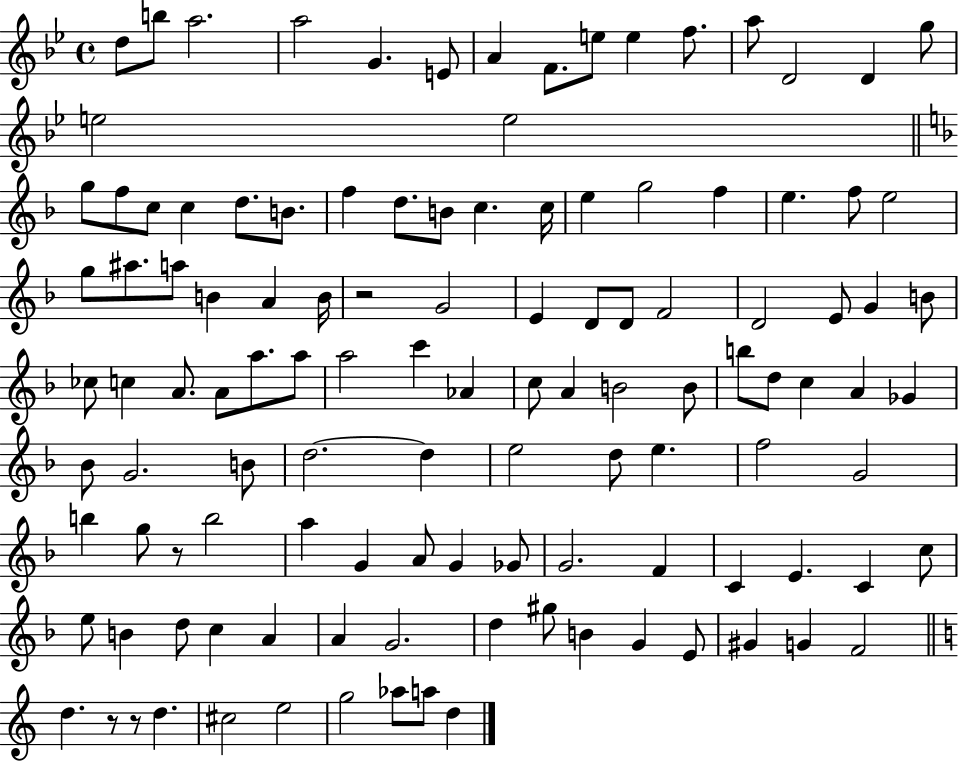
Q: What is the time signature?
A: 4/4